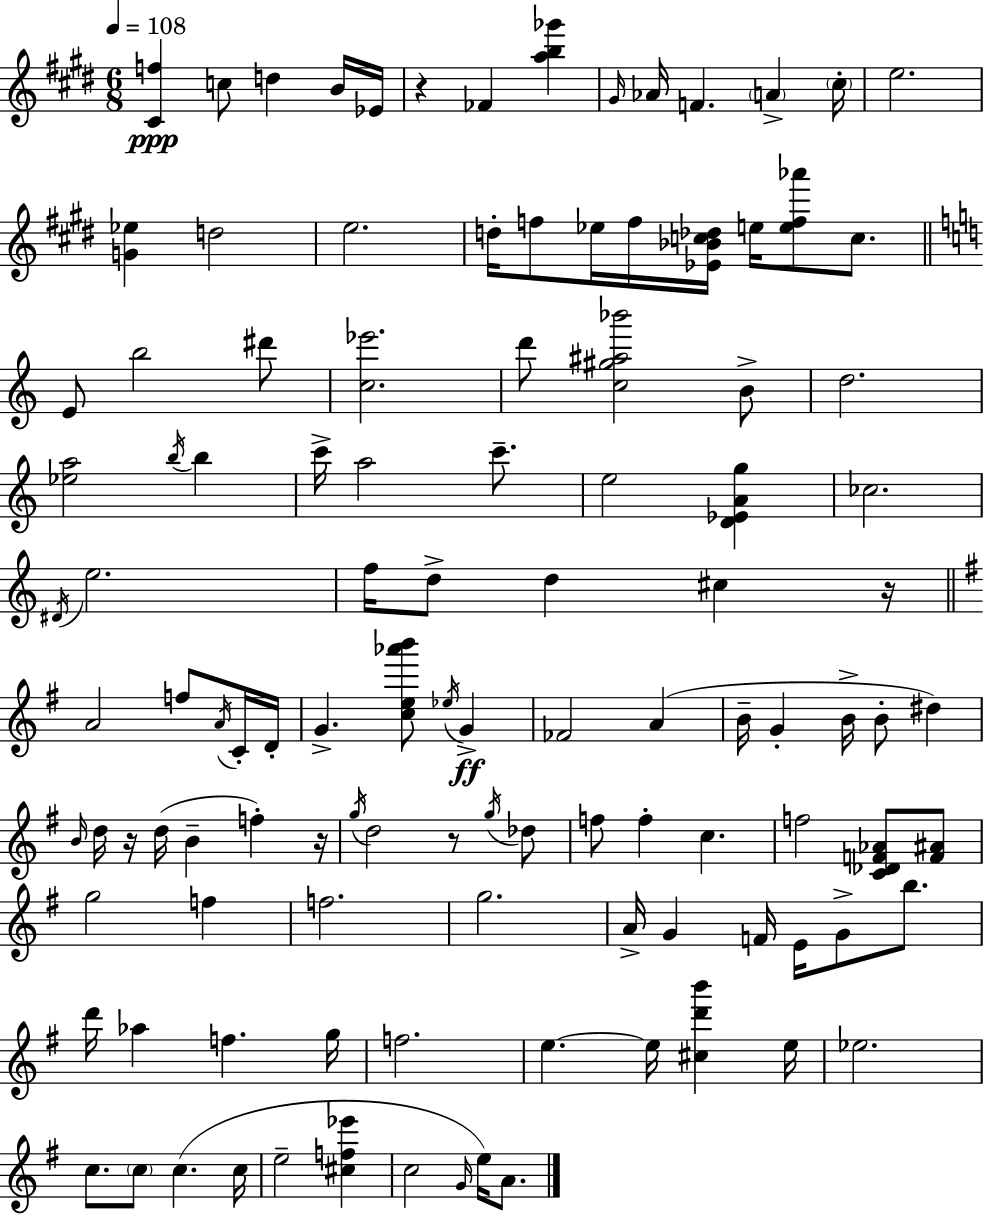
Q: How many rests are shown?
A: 5